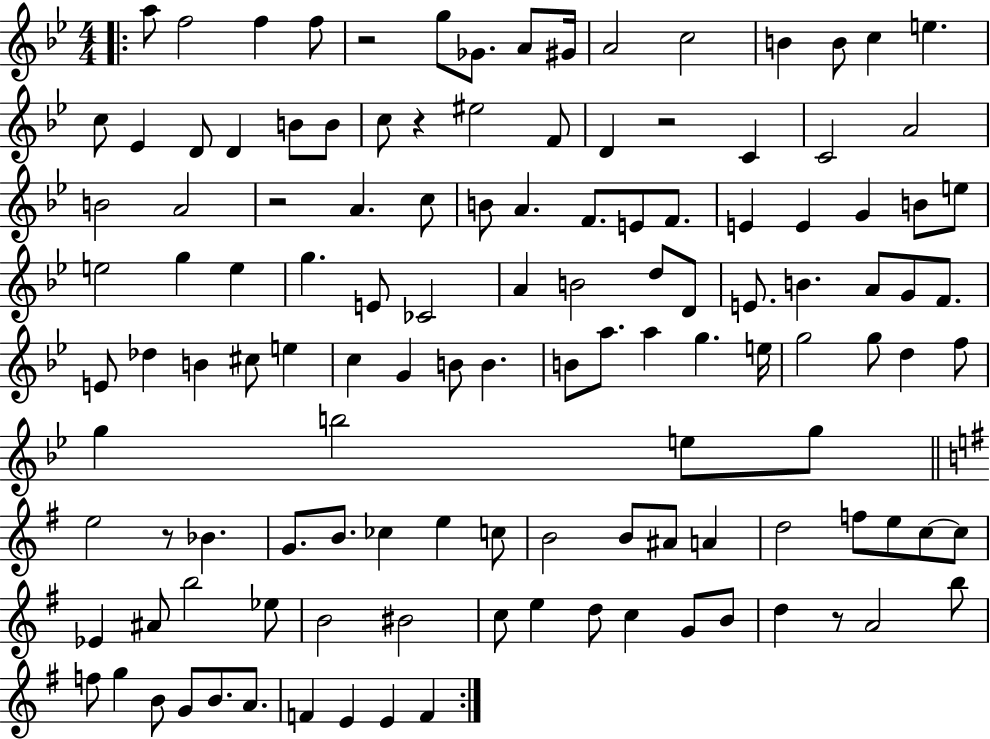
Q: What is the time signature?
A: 4/4